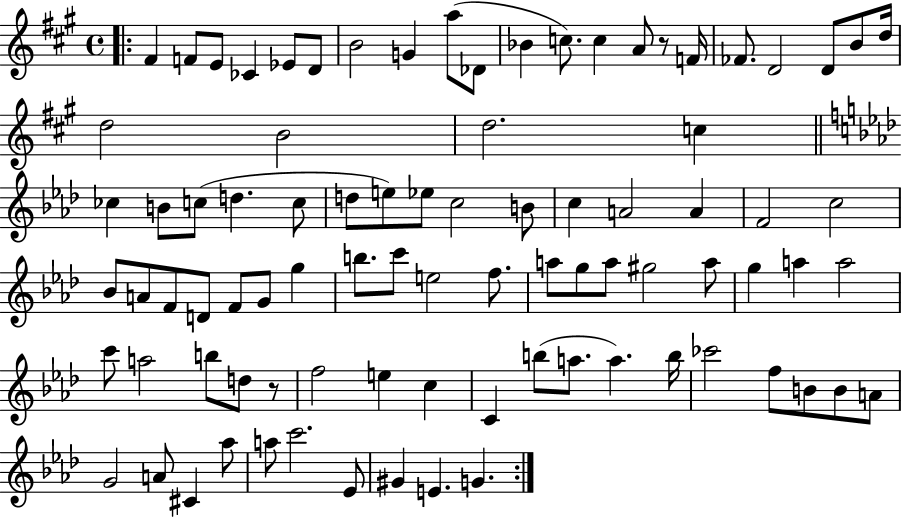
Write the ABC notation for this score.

X:1
T:
M:C
L:1/8
K:A
|: F2 =F E _C2 _E D | B4 =G2 (a _D | _B2 =c3/2) =c2 A z =F/2 | _F3/2 D4 D B d/2 |
d4 B4 | d6 =c2 ||
K:Fm
_c2 =B (=c =d3 =c | =d =e) _e c4 =B | c2 =A4 =A2 | F4 c4 |
B =A F =D F G g2 | =b3/2 c' =e4 f3/2 | =a g =a ^g4 =a | g2 =a2 =a4 |
c' =a4 =b =d z | f4 =e2 c2 | C2 (=b =a3/2 =a3) =b/2 | _c'4 f =B =B =A |
G4 =A ^C2 _a | =a c'6 E | ^G2 =E3 =G3 :|